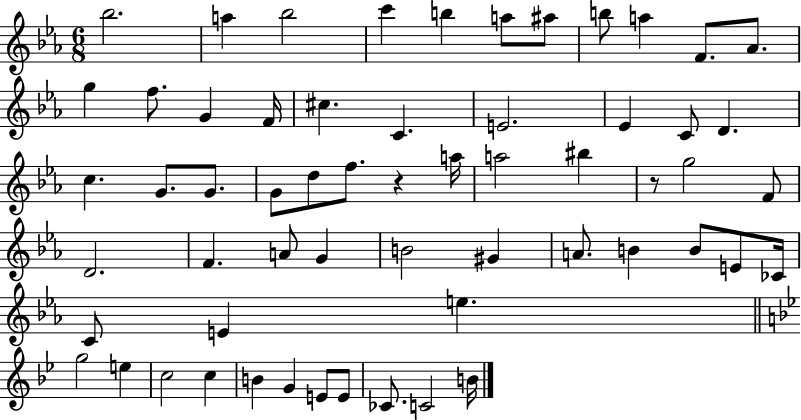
X:1
T:
M:6/8
L:1/8
K:Eb
b6 | =a2 b4 | c'2 =b2 =a ^a | =b =a2 F3/2 _A3/2 |
g2 f3/2 G2 F/2 | ^c3 =C3 | =E6 | E2 C D3 |
c3 G3/2 G3/2 | G d f3/2 z2 =a/2 | =a4 ^b2 | z g4 F |
D6 | F3 =A G2 | =B4 ^G2 | =A3/2 =B2 =B =E _C/2 |
C =E2 =e3 ||
K:Gm
g4 =e2 | c4 c2 | =B2 G2 =E =E | _C3/2 =C4 =B/2 |]